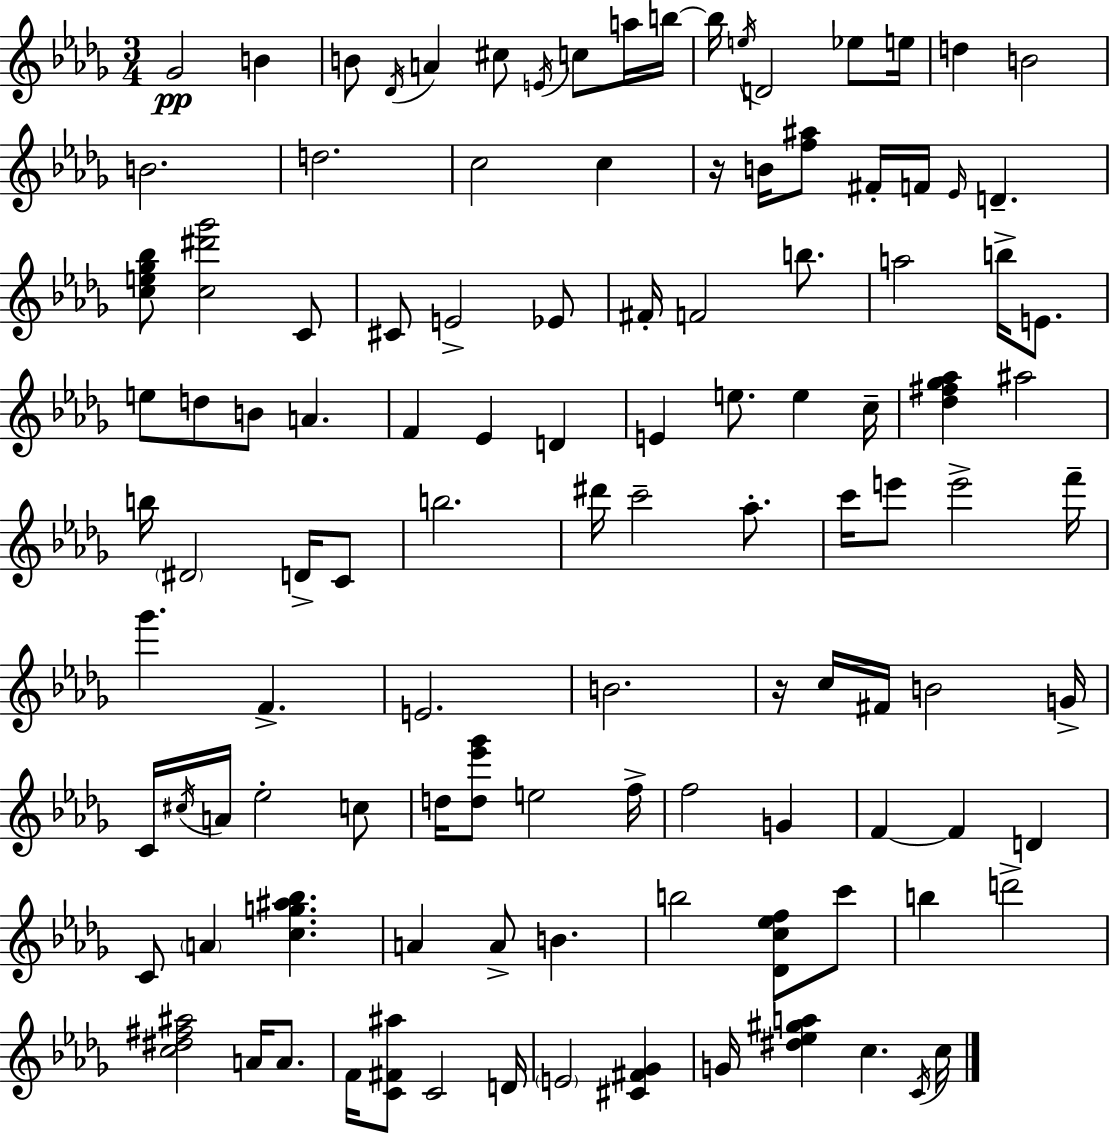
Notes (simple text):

Gb4/h B4/q B4/e {Db4/s} A4/q C#5/e {E4/s} C5/e A5/s B5/s B5/s {E5/s} D4/h Eb5/e E5/s D5/q B4/h B4/h. D5/h. C5/h C5/q R/s B4/s [F5,A#5]/e F#4/s F4/s {Eb4/s} D4/q. [C5,E5,Gb5,Bb5]/e [C5,D#6,Gb6]/h C4/e C#4/e E4/h Eb4/e F#4/s F4/h B5/e. A5/h B5/s E4/e. E5/e D5/e B4/e A4/q. F4/q Eb4/q D4/q E4/q E5/e. E5/q C5/s [Db5,F#5,Gb5,Ab5]/q A#5/h B5/s D#4/h D4/s C4/e B5/h. D#6/s C6/h Ab5/e. C6/s E6/e E6/h F6/s Gb6/q. F4/q. E4/h. B4/h. R/s C5/s F#4/s B4/h G4/s C4/s {C#5/s} A4/s Eb5/h C5/e D5/s [D5,Eb6,Gb6]/e E5/h F5/s F5/h G4/q F4/q F4/q D4/q C4/e A4/q [C5,G5,A#5,Bb5]/q. A4/q A4/e B4/q. B5/h [Db4,C5,Eb5,F5]/e C6/e B5/q D6/h [C5,D#5,F#5,A#5]/h A4/s A4/e. F4/s [C4,F#4,A#5]/e C4/h D4/s E4/h [C#4,F#4,Gb4]/q G4/s [D#5,Eb5,G#5,A5]/q C5/q. {C4/s} C5/s